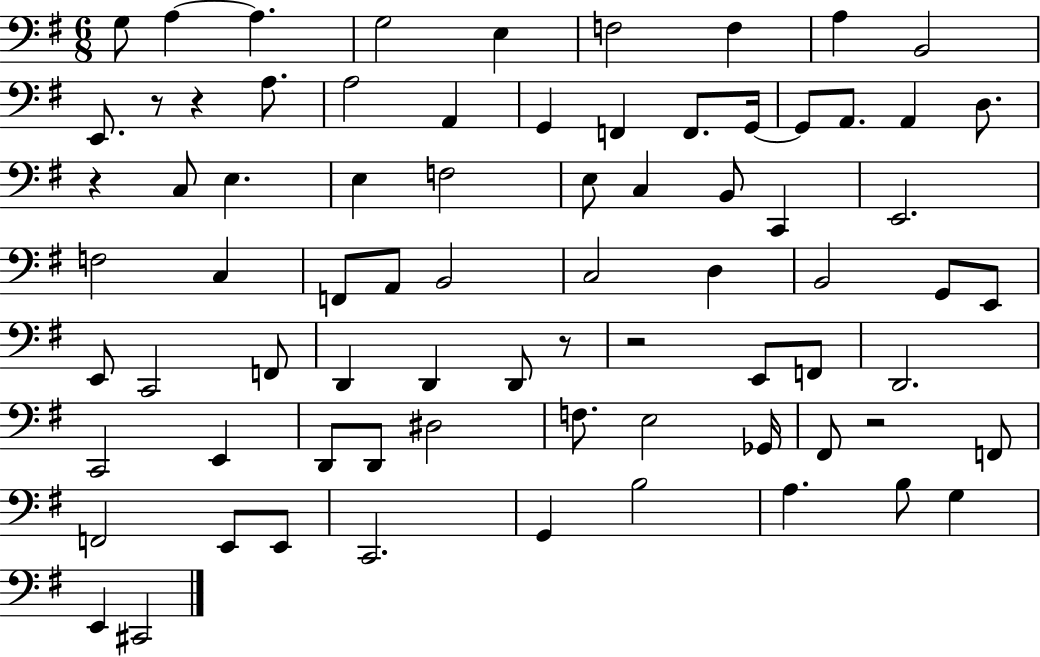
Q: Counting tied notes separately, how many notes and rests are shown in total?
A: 76